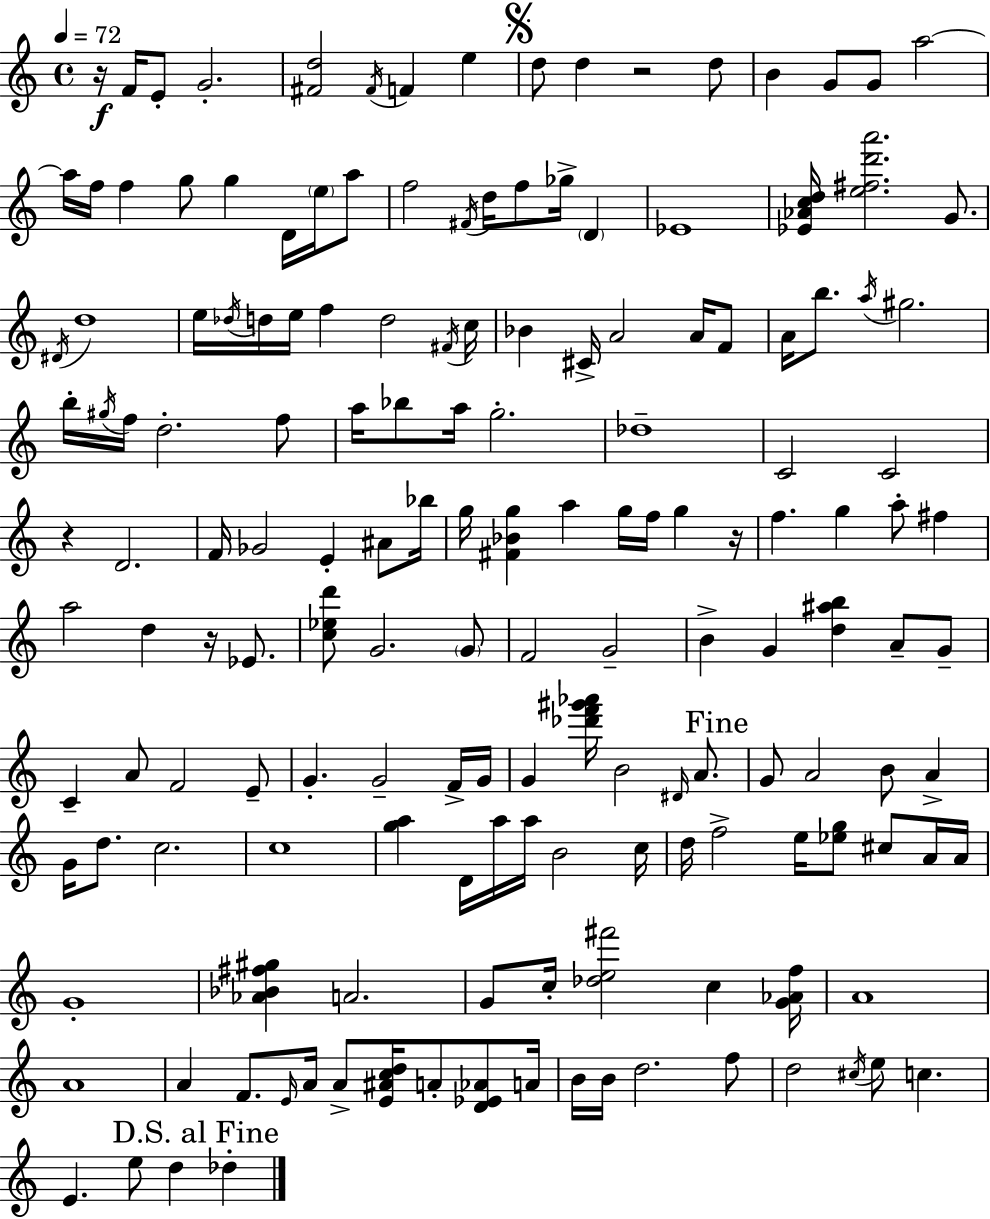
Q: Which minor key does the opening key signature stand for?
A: A minor